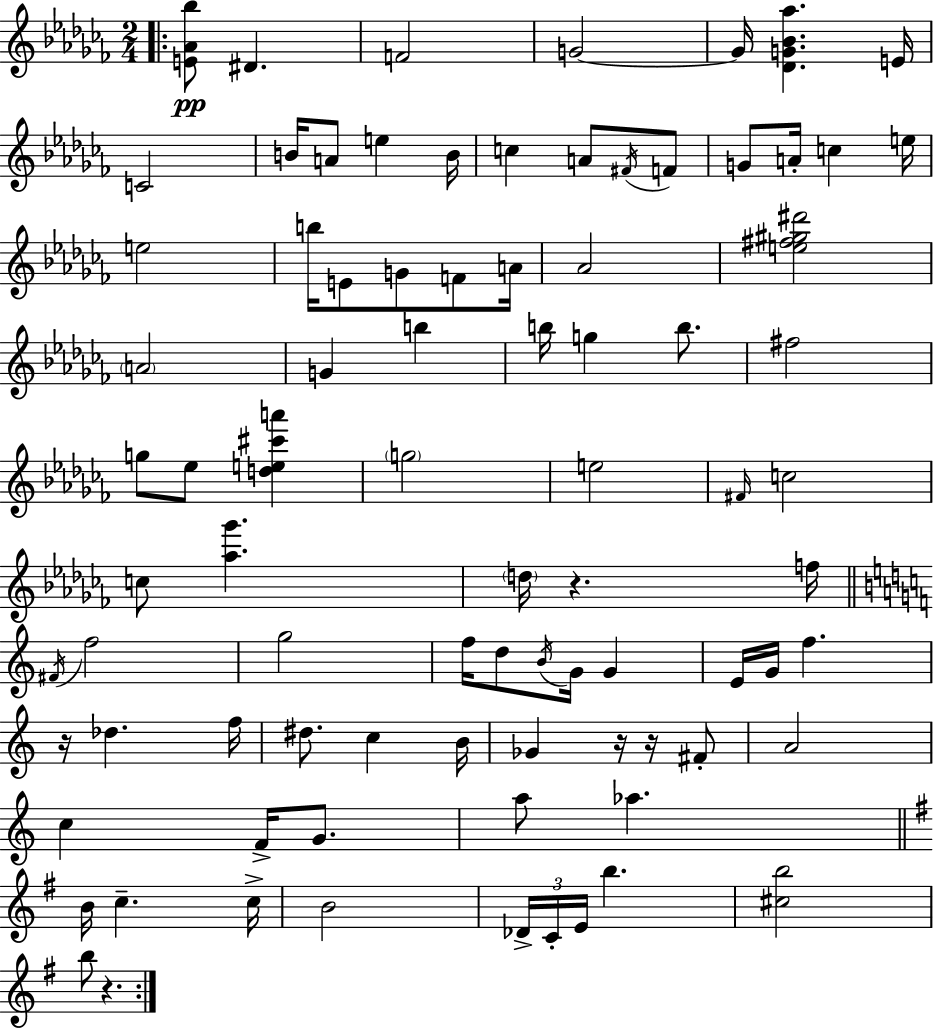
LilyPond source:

{
  \clef treble
  \numericTimeSignature
  \time 2/4
  \key aes \minor
  \repeat volta 2 { \bar ".|:" <e' aes' bes''>8\pp dis'4. | f'2 | g'2~ | g'16 <des' g' bes' aes''>4. e'16 | \break c'2 | b'16 a'8 e''4 b'16 | c''4 a'8 \acciaccatura { fis'16 } f'8 | g'8 a'16-. c''4 e''16 | \break e''2 | b''16 e'8 g'8 f'8 a'16 | aes'2 | <e'' fis'' gis'' dis'''>2 | \break \parenthesize a'2 | g'4 b''4 | b''16 g''4 b''8. | fis''2 | \break g''8 ees''8 <d'' e'' cis''' a'''>4 | \parenthesize g''2 | e''2 | \grace { fis'16 } c''2 | \break c''8 <aes'' ges'''>4. | \parenthesize d''16 r4. f''16 | \bar "||" \break \key c \major \acciaccatura { fis'16 } f''2 | g''2 | f''16 d''8 \acciaccatura { b'16 } g'16 g'4 | e'16 g'16 f''4. | \break r16 des''4. f''16 | dis''8. c''4 b'16 | ges'4 r16 r16 fis'8-. | a'2 | \break c''4 f'16-> g'8. | a''8 aes''4. | \bar "||" \break \key g \major b'16 c''4.-- c''16-> | b'2 | \tuplet 3/2 { des'16-> c'16-. e'16 } b''4. | <cis'' b''>2 | \break b''8 r4. | }
}